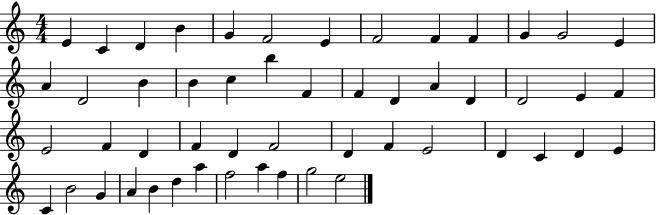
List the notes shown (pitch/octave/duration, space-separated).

E4/q C4/q D4/q B4/q G4/q F4/h E4/q F4/h F4/q F4/q G4/q G4/h E4/q A4/q D4/h B4/q B4/q C5/q B5/q F4/q F4/q D4/q A4/q D4/q D4/h E4/q F4/q E4/h F4/q D4/q F4/q D4/q F4/h D4/q F4/q E4/h D4/q C4/q D4/q E4/q C4/q B4/h G4/q A4/q B4/q D5/q A5/q F5/h A5/q F5/q G5/h E5/h